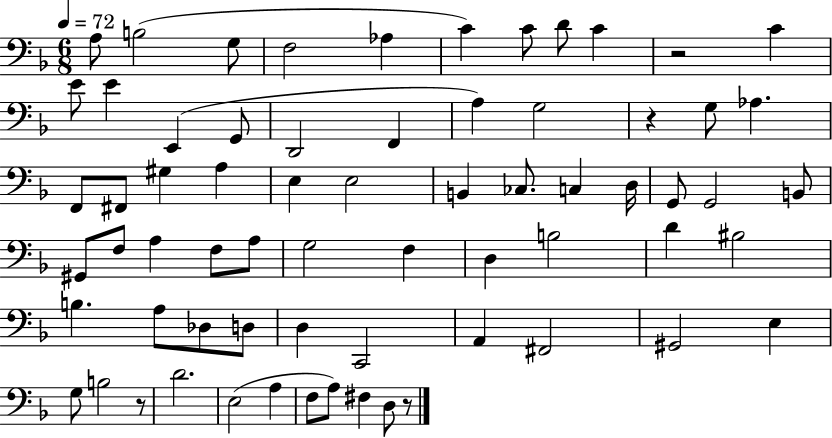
A3/e B3/h G3/e F3/h Ab3/q C4/q C4/e D4/e C4/q R/h C4/q E4/e E4/q E2/q G2/e D2/h F2/q A3/q G3/h R/q G3/e Ab3/q. F2/e F#2/e G#3/q A3/q E3/q E3/h B2/q Cb3/e. C3/q D3/s G2/e G2/h B2/e G#2/e F3/e A3/q F3/e A3/e G3/h F3/q D3/q B3/h D4/q B#3/h B3/q. A3/e Db3/e D3/e D3/q C2/h A2/q F#2/h G#2/h E3/q G3/e B3/h R/e D4/h. E3/h A3/q F3/e A3/e F#3/q D3/e R/e